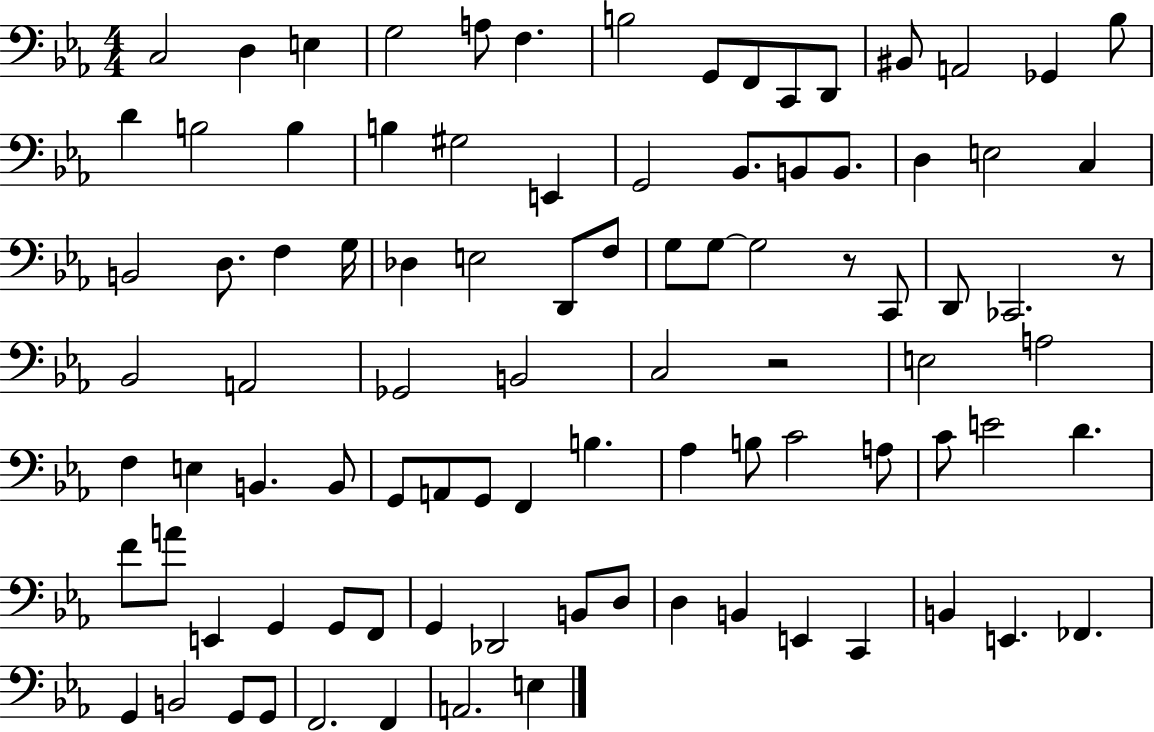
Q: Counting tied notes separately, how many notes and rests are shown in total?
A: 93